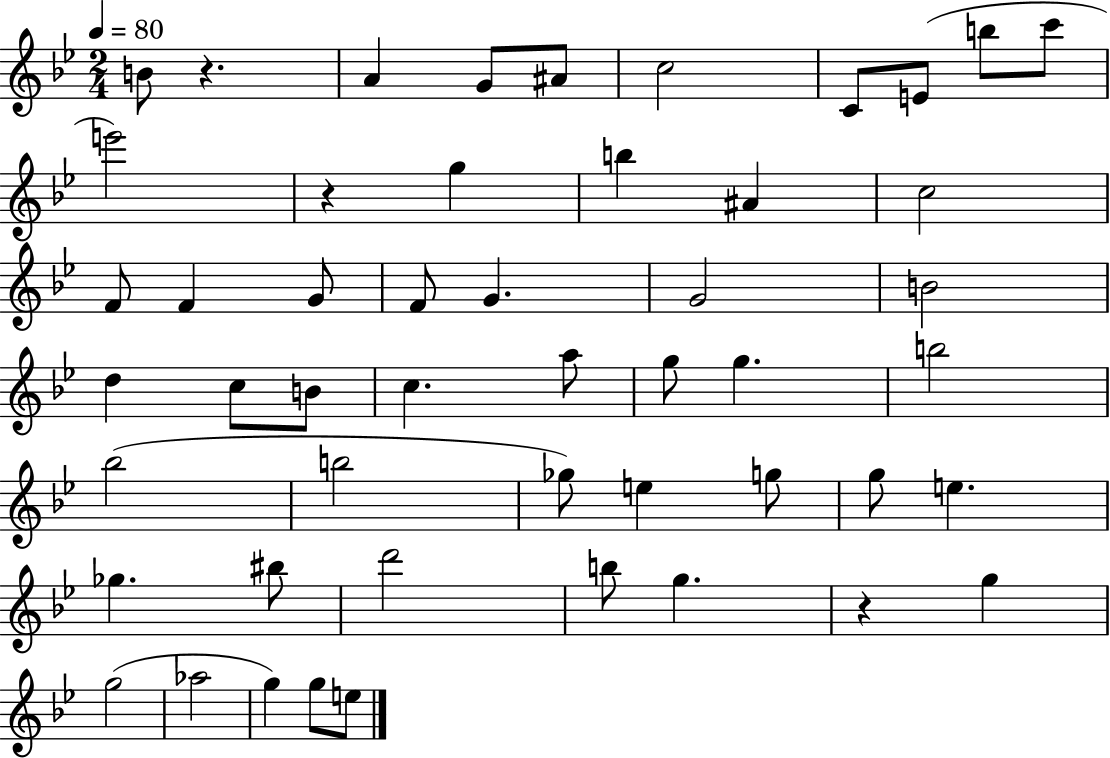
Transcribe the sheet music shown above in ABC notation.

X:1
T:
M:2/4
L:1/8
Q:1/4=80
K:Bb
=B z3 | A2 G ^A | c4 | C (=E =b c' |
=e'4) | z2 g2 | =b2 ^A2 | c4 |
F F2 G | F G3 | G4 | =B4 |
d2 c =B | c3 a | g g3 | =b4 |
(b4 | =b4 | _g) =e2 =g | g =e3 |
_g3 ^b | d'4 | =b g3 | z2 g2 |
(g4 | _a4 | g2) g =e |]